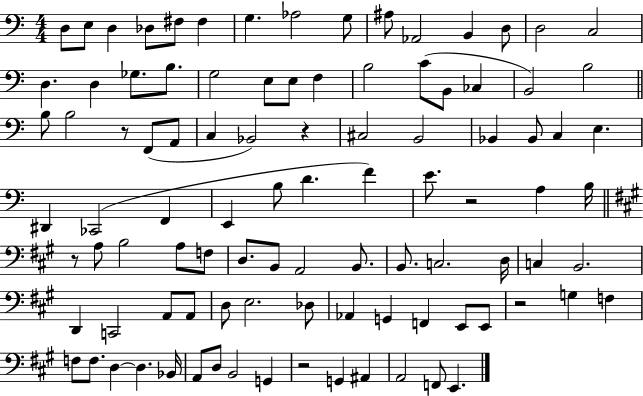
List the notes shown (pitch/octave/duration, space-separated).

D3/e E3/e D3/q Db3/e F#3/e F#3/q G3/q. Ab3/h G3/e A#3/e Ab2/h B2/q D3/e D3/h C3/h D3/q. D3/q Gb3/e. B3/e. G3/h E3/e E3/e F3/q B3/h C4/e B2/e Cb3/q B2/h B3/h B3/e B3/h R/e F2/e A2/e C3/q Bb2/h R/q C#3/h B2/h Bb2/q Bb2/e C3/q E3/q. D#2/q Cb2/h F2/q E2/q B3/e D4/q. F4/q E4/e. R/h A3/q B3/s R/e A3/e B3/h A3/e F3/e D3/e. B2/e A2/h B2/e. B2/e. C3/h. D3/s C3/q B2/h. D2/q C2/h A2/e A2/e D3/e E3/h. Db3/e Ab2/q G2/q F2/q E2/e E2/e R/h G3/q F3/q F3/e F3/e. D3/q D3/q. Bb2/s A2/e D3/e B2/h G2/q R/h G2/q A#2/q A2/h F2/e E2/q.